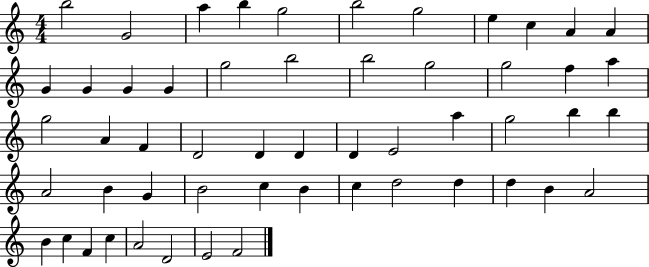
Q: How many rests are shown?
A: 0